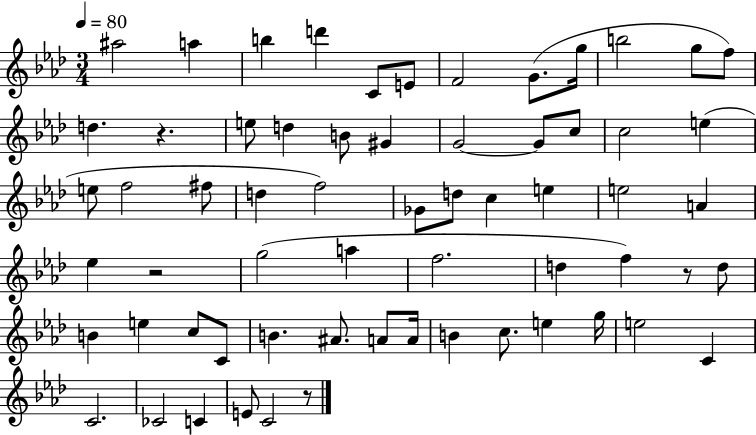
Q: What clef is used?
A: treble